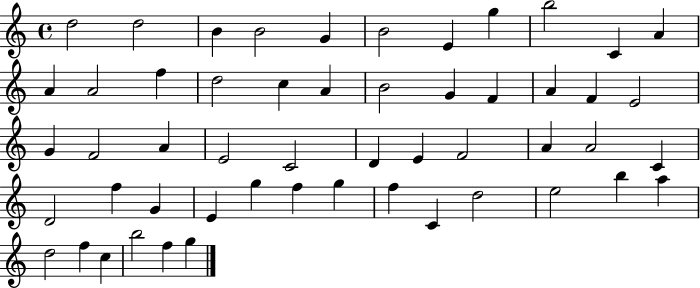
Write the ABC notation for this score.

X:1
T:
M:C
L:1/8
K:C
d4 d4 | B2 B4 G2 | B4 E2 g2 | b4 C2 A2 |
A2 A4 f2 | d4 c2 A2 | B4 G2 F2 | A2 F2 E4 |
G2 F4 A2 | E4 C4 | D2 E2 F4 | A2 A4 C2 |
D4 f2 G2 | E2 g2 f2 g2 | f2 C2 d4 | e4 b2 a2 |
d4 f2 c2 | b4 f2 g2 |]